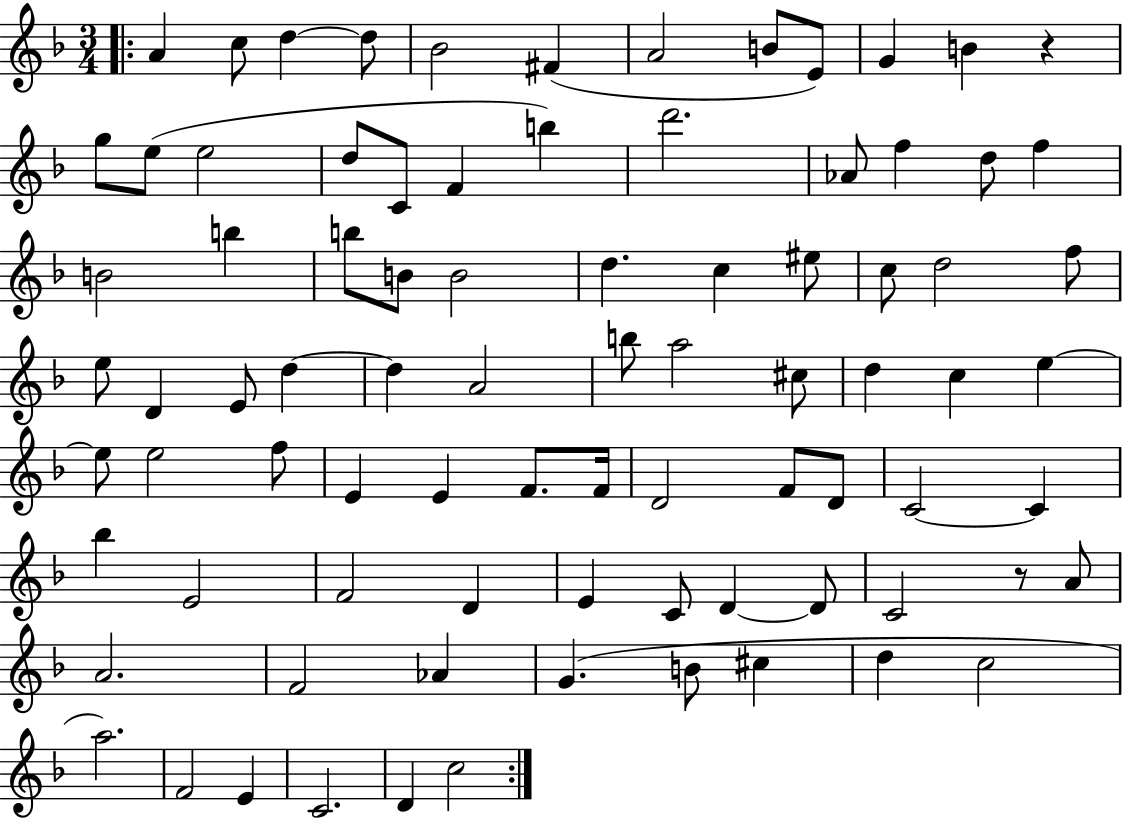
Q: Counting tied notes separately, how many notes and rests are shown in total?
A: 84